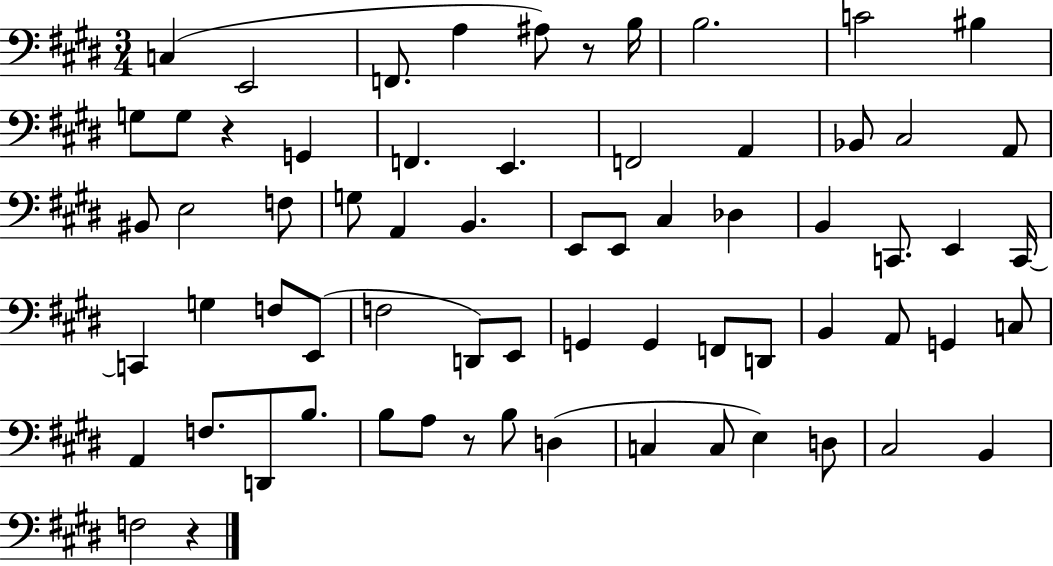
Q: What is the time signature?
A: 3/4